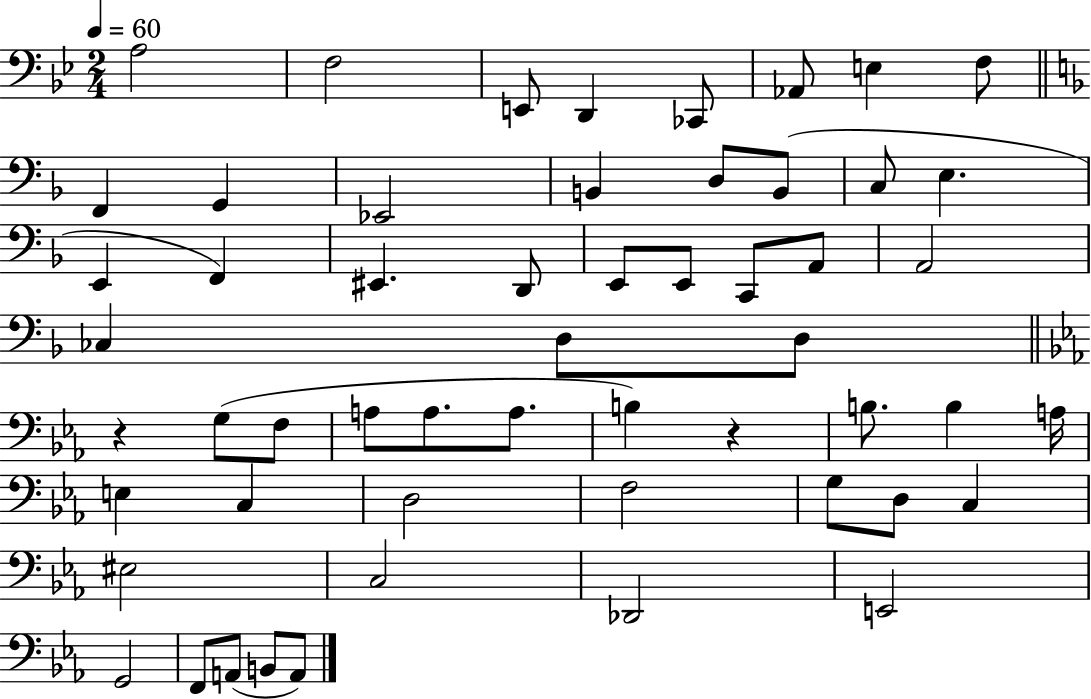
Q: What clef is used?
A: bass